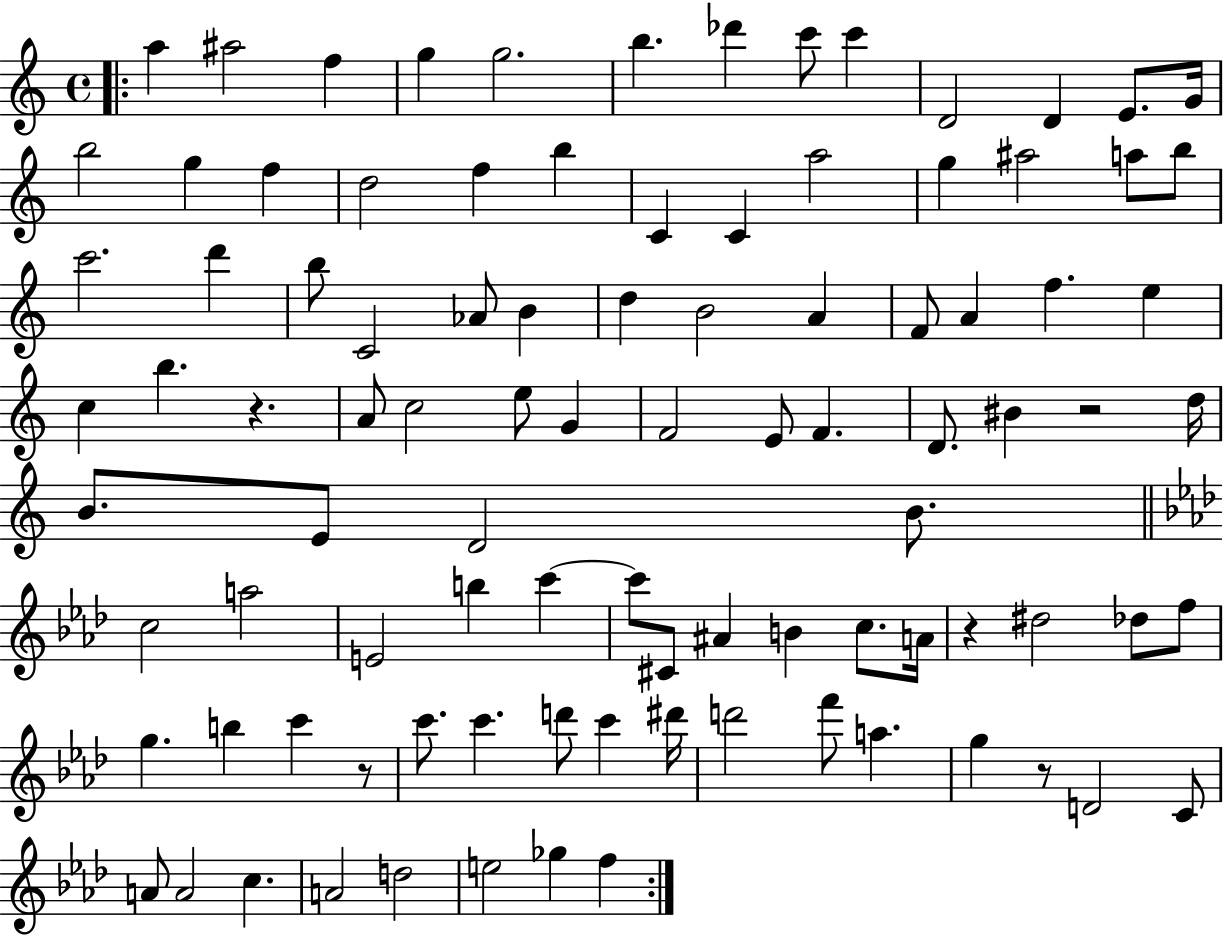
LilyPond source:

{
  \clef treble
  \time 4/4
  \defaultTimeSignature
  \key c \major
  \repeat volta 2 { \bar ".|:" a''4 ais''2 f''4 | g''4 g''2. | b''4. des'''4 c'''8 c'''4 | d'2 d'4 e'8. g'16 | \break b''2 g''4 f''4 | d''2 f''4 b''4 | c'4 c'4 a''2 | g''4 ais''2 a''8 b''8 | \break c'''2. d'''4 | b''8 c'2 aes'8 b'4 | d''4 b'2 a'4 | f'8 a'4 f''4. e''4 | \break c''4 b''4. r4. | a'8 c''2 e''8 g'4 | f'2 e'8 f'4. | d'8. bis'4 r2 d''16 | \break b'8. e'8 d'2 b'8. | \bar "||" \break \key aes \major c''2 a''2 | e'2 b''4 c'''4~ | c'''8 cis'8 ais'4 b'4 c''8. a'16 | r4 dis''2 des''8 f''8 | \break g''4. b''4 c'''4 r8 | c'''8. c'''4. d'''8 c'''4 dis'''16 | d'''2 f'''8 a''4. | g''4 r8 d'2 c'8 | \break a'8 a'2 c''4. | a'2 d''2 | e''2 ges''4 f''4 | }
}